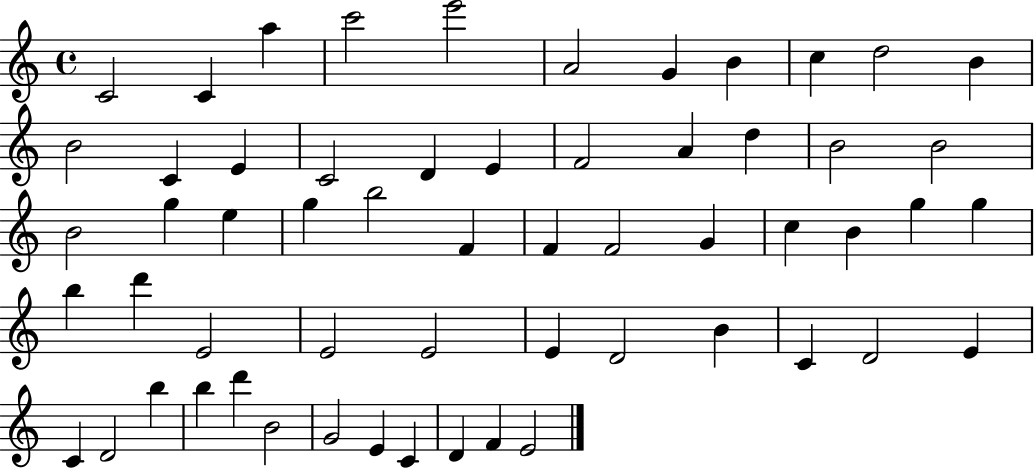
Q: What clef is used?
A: treble